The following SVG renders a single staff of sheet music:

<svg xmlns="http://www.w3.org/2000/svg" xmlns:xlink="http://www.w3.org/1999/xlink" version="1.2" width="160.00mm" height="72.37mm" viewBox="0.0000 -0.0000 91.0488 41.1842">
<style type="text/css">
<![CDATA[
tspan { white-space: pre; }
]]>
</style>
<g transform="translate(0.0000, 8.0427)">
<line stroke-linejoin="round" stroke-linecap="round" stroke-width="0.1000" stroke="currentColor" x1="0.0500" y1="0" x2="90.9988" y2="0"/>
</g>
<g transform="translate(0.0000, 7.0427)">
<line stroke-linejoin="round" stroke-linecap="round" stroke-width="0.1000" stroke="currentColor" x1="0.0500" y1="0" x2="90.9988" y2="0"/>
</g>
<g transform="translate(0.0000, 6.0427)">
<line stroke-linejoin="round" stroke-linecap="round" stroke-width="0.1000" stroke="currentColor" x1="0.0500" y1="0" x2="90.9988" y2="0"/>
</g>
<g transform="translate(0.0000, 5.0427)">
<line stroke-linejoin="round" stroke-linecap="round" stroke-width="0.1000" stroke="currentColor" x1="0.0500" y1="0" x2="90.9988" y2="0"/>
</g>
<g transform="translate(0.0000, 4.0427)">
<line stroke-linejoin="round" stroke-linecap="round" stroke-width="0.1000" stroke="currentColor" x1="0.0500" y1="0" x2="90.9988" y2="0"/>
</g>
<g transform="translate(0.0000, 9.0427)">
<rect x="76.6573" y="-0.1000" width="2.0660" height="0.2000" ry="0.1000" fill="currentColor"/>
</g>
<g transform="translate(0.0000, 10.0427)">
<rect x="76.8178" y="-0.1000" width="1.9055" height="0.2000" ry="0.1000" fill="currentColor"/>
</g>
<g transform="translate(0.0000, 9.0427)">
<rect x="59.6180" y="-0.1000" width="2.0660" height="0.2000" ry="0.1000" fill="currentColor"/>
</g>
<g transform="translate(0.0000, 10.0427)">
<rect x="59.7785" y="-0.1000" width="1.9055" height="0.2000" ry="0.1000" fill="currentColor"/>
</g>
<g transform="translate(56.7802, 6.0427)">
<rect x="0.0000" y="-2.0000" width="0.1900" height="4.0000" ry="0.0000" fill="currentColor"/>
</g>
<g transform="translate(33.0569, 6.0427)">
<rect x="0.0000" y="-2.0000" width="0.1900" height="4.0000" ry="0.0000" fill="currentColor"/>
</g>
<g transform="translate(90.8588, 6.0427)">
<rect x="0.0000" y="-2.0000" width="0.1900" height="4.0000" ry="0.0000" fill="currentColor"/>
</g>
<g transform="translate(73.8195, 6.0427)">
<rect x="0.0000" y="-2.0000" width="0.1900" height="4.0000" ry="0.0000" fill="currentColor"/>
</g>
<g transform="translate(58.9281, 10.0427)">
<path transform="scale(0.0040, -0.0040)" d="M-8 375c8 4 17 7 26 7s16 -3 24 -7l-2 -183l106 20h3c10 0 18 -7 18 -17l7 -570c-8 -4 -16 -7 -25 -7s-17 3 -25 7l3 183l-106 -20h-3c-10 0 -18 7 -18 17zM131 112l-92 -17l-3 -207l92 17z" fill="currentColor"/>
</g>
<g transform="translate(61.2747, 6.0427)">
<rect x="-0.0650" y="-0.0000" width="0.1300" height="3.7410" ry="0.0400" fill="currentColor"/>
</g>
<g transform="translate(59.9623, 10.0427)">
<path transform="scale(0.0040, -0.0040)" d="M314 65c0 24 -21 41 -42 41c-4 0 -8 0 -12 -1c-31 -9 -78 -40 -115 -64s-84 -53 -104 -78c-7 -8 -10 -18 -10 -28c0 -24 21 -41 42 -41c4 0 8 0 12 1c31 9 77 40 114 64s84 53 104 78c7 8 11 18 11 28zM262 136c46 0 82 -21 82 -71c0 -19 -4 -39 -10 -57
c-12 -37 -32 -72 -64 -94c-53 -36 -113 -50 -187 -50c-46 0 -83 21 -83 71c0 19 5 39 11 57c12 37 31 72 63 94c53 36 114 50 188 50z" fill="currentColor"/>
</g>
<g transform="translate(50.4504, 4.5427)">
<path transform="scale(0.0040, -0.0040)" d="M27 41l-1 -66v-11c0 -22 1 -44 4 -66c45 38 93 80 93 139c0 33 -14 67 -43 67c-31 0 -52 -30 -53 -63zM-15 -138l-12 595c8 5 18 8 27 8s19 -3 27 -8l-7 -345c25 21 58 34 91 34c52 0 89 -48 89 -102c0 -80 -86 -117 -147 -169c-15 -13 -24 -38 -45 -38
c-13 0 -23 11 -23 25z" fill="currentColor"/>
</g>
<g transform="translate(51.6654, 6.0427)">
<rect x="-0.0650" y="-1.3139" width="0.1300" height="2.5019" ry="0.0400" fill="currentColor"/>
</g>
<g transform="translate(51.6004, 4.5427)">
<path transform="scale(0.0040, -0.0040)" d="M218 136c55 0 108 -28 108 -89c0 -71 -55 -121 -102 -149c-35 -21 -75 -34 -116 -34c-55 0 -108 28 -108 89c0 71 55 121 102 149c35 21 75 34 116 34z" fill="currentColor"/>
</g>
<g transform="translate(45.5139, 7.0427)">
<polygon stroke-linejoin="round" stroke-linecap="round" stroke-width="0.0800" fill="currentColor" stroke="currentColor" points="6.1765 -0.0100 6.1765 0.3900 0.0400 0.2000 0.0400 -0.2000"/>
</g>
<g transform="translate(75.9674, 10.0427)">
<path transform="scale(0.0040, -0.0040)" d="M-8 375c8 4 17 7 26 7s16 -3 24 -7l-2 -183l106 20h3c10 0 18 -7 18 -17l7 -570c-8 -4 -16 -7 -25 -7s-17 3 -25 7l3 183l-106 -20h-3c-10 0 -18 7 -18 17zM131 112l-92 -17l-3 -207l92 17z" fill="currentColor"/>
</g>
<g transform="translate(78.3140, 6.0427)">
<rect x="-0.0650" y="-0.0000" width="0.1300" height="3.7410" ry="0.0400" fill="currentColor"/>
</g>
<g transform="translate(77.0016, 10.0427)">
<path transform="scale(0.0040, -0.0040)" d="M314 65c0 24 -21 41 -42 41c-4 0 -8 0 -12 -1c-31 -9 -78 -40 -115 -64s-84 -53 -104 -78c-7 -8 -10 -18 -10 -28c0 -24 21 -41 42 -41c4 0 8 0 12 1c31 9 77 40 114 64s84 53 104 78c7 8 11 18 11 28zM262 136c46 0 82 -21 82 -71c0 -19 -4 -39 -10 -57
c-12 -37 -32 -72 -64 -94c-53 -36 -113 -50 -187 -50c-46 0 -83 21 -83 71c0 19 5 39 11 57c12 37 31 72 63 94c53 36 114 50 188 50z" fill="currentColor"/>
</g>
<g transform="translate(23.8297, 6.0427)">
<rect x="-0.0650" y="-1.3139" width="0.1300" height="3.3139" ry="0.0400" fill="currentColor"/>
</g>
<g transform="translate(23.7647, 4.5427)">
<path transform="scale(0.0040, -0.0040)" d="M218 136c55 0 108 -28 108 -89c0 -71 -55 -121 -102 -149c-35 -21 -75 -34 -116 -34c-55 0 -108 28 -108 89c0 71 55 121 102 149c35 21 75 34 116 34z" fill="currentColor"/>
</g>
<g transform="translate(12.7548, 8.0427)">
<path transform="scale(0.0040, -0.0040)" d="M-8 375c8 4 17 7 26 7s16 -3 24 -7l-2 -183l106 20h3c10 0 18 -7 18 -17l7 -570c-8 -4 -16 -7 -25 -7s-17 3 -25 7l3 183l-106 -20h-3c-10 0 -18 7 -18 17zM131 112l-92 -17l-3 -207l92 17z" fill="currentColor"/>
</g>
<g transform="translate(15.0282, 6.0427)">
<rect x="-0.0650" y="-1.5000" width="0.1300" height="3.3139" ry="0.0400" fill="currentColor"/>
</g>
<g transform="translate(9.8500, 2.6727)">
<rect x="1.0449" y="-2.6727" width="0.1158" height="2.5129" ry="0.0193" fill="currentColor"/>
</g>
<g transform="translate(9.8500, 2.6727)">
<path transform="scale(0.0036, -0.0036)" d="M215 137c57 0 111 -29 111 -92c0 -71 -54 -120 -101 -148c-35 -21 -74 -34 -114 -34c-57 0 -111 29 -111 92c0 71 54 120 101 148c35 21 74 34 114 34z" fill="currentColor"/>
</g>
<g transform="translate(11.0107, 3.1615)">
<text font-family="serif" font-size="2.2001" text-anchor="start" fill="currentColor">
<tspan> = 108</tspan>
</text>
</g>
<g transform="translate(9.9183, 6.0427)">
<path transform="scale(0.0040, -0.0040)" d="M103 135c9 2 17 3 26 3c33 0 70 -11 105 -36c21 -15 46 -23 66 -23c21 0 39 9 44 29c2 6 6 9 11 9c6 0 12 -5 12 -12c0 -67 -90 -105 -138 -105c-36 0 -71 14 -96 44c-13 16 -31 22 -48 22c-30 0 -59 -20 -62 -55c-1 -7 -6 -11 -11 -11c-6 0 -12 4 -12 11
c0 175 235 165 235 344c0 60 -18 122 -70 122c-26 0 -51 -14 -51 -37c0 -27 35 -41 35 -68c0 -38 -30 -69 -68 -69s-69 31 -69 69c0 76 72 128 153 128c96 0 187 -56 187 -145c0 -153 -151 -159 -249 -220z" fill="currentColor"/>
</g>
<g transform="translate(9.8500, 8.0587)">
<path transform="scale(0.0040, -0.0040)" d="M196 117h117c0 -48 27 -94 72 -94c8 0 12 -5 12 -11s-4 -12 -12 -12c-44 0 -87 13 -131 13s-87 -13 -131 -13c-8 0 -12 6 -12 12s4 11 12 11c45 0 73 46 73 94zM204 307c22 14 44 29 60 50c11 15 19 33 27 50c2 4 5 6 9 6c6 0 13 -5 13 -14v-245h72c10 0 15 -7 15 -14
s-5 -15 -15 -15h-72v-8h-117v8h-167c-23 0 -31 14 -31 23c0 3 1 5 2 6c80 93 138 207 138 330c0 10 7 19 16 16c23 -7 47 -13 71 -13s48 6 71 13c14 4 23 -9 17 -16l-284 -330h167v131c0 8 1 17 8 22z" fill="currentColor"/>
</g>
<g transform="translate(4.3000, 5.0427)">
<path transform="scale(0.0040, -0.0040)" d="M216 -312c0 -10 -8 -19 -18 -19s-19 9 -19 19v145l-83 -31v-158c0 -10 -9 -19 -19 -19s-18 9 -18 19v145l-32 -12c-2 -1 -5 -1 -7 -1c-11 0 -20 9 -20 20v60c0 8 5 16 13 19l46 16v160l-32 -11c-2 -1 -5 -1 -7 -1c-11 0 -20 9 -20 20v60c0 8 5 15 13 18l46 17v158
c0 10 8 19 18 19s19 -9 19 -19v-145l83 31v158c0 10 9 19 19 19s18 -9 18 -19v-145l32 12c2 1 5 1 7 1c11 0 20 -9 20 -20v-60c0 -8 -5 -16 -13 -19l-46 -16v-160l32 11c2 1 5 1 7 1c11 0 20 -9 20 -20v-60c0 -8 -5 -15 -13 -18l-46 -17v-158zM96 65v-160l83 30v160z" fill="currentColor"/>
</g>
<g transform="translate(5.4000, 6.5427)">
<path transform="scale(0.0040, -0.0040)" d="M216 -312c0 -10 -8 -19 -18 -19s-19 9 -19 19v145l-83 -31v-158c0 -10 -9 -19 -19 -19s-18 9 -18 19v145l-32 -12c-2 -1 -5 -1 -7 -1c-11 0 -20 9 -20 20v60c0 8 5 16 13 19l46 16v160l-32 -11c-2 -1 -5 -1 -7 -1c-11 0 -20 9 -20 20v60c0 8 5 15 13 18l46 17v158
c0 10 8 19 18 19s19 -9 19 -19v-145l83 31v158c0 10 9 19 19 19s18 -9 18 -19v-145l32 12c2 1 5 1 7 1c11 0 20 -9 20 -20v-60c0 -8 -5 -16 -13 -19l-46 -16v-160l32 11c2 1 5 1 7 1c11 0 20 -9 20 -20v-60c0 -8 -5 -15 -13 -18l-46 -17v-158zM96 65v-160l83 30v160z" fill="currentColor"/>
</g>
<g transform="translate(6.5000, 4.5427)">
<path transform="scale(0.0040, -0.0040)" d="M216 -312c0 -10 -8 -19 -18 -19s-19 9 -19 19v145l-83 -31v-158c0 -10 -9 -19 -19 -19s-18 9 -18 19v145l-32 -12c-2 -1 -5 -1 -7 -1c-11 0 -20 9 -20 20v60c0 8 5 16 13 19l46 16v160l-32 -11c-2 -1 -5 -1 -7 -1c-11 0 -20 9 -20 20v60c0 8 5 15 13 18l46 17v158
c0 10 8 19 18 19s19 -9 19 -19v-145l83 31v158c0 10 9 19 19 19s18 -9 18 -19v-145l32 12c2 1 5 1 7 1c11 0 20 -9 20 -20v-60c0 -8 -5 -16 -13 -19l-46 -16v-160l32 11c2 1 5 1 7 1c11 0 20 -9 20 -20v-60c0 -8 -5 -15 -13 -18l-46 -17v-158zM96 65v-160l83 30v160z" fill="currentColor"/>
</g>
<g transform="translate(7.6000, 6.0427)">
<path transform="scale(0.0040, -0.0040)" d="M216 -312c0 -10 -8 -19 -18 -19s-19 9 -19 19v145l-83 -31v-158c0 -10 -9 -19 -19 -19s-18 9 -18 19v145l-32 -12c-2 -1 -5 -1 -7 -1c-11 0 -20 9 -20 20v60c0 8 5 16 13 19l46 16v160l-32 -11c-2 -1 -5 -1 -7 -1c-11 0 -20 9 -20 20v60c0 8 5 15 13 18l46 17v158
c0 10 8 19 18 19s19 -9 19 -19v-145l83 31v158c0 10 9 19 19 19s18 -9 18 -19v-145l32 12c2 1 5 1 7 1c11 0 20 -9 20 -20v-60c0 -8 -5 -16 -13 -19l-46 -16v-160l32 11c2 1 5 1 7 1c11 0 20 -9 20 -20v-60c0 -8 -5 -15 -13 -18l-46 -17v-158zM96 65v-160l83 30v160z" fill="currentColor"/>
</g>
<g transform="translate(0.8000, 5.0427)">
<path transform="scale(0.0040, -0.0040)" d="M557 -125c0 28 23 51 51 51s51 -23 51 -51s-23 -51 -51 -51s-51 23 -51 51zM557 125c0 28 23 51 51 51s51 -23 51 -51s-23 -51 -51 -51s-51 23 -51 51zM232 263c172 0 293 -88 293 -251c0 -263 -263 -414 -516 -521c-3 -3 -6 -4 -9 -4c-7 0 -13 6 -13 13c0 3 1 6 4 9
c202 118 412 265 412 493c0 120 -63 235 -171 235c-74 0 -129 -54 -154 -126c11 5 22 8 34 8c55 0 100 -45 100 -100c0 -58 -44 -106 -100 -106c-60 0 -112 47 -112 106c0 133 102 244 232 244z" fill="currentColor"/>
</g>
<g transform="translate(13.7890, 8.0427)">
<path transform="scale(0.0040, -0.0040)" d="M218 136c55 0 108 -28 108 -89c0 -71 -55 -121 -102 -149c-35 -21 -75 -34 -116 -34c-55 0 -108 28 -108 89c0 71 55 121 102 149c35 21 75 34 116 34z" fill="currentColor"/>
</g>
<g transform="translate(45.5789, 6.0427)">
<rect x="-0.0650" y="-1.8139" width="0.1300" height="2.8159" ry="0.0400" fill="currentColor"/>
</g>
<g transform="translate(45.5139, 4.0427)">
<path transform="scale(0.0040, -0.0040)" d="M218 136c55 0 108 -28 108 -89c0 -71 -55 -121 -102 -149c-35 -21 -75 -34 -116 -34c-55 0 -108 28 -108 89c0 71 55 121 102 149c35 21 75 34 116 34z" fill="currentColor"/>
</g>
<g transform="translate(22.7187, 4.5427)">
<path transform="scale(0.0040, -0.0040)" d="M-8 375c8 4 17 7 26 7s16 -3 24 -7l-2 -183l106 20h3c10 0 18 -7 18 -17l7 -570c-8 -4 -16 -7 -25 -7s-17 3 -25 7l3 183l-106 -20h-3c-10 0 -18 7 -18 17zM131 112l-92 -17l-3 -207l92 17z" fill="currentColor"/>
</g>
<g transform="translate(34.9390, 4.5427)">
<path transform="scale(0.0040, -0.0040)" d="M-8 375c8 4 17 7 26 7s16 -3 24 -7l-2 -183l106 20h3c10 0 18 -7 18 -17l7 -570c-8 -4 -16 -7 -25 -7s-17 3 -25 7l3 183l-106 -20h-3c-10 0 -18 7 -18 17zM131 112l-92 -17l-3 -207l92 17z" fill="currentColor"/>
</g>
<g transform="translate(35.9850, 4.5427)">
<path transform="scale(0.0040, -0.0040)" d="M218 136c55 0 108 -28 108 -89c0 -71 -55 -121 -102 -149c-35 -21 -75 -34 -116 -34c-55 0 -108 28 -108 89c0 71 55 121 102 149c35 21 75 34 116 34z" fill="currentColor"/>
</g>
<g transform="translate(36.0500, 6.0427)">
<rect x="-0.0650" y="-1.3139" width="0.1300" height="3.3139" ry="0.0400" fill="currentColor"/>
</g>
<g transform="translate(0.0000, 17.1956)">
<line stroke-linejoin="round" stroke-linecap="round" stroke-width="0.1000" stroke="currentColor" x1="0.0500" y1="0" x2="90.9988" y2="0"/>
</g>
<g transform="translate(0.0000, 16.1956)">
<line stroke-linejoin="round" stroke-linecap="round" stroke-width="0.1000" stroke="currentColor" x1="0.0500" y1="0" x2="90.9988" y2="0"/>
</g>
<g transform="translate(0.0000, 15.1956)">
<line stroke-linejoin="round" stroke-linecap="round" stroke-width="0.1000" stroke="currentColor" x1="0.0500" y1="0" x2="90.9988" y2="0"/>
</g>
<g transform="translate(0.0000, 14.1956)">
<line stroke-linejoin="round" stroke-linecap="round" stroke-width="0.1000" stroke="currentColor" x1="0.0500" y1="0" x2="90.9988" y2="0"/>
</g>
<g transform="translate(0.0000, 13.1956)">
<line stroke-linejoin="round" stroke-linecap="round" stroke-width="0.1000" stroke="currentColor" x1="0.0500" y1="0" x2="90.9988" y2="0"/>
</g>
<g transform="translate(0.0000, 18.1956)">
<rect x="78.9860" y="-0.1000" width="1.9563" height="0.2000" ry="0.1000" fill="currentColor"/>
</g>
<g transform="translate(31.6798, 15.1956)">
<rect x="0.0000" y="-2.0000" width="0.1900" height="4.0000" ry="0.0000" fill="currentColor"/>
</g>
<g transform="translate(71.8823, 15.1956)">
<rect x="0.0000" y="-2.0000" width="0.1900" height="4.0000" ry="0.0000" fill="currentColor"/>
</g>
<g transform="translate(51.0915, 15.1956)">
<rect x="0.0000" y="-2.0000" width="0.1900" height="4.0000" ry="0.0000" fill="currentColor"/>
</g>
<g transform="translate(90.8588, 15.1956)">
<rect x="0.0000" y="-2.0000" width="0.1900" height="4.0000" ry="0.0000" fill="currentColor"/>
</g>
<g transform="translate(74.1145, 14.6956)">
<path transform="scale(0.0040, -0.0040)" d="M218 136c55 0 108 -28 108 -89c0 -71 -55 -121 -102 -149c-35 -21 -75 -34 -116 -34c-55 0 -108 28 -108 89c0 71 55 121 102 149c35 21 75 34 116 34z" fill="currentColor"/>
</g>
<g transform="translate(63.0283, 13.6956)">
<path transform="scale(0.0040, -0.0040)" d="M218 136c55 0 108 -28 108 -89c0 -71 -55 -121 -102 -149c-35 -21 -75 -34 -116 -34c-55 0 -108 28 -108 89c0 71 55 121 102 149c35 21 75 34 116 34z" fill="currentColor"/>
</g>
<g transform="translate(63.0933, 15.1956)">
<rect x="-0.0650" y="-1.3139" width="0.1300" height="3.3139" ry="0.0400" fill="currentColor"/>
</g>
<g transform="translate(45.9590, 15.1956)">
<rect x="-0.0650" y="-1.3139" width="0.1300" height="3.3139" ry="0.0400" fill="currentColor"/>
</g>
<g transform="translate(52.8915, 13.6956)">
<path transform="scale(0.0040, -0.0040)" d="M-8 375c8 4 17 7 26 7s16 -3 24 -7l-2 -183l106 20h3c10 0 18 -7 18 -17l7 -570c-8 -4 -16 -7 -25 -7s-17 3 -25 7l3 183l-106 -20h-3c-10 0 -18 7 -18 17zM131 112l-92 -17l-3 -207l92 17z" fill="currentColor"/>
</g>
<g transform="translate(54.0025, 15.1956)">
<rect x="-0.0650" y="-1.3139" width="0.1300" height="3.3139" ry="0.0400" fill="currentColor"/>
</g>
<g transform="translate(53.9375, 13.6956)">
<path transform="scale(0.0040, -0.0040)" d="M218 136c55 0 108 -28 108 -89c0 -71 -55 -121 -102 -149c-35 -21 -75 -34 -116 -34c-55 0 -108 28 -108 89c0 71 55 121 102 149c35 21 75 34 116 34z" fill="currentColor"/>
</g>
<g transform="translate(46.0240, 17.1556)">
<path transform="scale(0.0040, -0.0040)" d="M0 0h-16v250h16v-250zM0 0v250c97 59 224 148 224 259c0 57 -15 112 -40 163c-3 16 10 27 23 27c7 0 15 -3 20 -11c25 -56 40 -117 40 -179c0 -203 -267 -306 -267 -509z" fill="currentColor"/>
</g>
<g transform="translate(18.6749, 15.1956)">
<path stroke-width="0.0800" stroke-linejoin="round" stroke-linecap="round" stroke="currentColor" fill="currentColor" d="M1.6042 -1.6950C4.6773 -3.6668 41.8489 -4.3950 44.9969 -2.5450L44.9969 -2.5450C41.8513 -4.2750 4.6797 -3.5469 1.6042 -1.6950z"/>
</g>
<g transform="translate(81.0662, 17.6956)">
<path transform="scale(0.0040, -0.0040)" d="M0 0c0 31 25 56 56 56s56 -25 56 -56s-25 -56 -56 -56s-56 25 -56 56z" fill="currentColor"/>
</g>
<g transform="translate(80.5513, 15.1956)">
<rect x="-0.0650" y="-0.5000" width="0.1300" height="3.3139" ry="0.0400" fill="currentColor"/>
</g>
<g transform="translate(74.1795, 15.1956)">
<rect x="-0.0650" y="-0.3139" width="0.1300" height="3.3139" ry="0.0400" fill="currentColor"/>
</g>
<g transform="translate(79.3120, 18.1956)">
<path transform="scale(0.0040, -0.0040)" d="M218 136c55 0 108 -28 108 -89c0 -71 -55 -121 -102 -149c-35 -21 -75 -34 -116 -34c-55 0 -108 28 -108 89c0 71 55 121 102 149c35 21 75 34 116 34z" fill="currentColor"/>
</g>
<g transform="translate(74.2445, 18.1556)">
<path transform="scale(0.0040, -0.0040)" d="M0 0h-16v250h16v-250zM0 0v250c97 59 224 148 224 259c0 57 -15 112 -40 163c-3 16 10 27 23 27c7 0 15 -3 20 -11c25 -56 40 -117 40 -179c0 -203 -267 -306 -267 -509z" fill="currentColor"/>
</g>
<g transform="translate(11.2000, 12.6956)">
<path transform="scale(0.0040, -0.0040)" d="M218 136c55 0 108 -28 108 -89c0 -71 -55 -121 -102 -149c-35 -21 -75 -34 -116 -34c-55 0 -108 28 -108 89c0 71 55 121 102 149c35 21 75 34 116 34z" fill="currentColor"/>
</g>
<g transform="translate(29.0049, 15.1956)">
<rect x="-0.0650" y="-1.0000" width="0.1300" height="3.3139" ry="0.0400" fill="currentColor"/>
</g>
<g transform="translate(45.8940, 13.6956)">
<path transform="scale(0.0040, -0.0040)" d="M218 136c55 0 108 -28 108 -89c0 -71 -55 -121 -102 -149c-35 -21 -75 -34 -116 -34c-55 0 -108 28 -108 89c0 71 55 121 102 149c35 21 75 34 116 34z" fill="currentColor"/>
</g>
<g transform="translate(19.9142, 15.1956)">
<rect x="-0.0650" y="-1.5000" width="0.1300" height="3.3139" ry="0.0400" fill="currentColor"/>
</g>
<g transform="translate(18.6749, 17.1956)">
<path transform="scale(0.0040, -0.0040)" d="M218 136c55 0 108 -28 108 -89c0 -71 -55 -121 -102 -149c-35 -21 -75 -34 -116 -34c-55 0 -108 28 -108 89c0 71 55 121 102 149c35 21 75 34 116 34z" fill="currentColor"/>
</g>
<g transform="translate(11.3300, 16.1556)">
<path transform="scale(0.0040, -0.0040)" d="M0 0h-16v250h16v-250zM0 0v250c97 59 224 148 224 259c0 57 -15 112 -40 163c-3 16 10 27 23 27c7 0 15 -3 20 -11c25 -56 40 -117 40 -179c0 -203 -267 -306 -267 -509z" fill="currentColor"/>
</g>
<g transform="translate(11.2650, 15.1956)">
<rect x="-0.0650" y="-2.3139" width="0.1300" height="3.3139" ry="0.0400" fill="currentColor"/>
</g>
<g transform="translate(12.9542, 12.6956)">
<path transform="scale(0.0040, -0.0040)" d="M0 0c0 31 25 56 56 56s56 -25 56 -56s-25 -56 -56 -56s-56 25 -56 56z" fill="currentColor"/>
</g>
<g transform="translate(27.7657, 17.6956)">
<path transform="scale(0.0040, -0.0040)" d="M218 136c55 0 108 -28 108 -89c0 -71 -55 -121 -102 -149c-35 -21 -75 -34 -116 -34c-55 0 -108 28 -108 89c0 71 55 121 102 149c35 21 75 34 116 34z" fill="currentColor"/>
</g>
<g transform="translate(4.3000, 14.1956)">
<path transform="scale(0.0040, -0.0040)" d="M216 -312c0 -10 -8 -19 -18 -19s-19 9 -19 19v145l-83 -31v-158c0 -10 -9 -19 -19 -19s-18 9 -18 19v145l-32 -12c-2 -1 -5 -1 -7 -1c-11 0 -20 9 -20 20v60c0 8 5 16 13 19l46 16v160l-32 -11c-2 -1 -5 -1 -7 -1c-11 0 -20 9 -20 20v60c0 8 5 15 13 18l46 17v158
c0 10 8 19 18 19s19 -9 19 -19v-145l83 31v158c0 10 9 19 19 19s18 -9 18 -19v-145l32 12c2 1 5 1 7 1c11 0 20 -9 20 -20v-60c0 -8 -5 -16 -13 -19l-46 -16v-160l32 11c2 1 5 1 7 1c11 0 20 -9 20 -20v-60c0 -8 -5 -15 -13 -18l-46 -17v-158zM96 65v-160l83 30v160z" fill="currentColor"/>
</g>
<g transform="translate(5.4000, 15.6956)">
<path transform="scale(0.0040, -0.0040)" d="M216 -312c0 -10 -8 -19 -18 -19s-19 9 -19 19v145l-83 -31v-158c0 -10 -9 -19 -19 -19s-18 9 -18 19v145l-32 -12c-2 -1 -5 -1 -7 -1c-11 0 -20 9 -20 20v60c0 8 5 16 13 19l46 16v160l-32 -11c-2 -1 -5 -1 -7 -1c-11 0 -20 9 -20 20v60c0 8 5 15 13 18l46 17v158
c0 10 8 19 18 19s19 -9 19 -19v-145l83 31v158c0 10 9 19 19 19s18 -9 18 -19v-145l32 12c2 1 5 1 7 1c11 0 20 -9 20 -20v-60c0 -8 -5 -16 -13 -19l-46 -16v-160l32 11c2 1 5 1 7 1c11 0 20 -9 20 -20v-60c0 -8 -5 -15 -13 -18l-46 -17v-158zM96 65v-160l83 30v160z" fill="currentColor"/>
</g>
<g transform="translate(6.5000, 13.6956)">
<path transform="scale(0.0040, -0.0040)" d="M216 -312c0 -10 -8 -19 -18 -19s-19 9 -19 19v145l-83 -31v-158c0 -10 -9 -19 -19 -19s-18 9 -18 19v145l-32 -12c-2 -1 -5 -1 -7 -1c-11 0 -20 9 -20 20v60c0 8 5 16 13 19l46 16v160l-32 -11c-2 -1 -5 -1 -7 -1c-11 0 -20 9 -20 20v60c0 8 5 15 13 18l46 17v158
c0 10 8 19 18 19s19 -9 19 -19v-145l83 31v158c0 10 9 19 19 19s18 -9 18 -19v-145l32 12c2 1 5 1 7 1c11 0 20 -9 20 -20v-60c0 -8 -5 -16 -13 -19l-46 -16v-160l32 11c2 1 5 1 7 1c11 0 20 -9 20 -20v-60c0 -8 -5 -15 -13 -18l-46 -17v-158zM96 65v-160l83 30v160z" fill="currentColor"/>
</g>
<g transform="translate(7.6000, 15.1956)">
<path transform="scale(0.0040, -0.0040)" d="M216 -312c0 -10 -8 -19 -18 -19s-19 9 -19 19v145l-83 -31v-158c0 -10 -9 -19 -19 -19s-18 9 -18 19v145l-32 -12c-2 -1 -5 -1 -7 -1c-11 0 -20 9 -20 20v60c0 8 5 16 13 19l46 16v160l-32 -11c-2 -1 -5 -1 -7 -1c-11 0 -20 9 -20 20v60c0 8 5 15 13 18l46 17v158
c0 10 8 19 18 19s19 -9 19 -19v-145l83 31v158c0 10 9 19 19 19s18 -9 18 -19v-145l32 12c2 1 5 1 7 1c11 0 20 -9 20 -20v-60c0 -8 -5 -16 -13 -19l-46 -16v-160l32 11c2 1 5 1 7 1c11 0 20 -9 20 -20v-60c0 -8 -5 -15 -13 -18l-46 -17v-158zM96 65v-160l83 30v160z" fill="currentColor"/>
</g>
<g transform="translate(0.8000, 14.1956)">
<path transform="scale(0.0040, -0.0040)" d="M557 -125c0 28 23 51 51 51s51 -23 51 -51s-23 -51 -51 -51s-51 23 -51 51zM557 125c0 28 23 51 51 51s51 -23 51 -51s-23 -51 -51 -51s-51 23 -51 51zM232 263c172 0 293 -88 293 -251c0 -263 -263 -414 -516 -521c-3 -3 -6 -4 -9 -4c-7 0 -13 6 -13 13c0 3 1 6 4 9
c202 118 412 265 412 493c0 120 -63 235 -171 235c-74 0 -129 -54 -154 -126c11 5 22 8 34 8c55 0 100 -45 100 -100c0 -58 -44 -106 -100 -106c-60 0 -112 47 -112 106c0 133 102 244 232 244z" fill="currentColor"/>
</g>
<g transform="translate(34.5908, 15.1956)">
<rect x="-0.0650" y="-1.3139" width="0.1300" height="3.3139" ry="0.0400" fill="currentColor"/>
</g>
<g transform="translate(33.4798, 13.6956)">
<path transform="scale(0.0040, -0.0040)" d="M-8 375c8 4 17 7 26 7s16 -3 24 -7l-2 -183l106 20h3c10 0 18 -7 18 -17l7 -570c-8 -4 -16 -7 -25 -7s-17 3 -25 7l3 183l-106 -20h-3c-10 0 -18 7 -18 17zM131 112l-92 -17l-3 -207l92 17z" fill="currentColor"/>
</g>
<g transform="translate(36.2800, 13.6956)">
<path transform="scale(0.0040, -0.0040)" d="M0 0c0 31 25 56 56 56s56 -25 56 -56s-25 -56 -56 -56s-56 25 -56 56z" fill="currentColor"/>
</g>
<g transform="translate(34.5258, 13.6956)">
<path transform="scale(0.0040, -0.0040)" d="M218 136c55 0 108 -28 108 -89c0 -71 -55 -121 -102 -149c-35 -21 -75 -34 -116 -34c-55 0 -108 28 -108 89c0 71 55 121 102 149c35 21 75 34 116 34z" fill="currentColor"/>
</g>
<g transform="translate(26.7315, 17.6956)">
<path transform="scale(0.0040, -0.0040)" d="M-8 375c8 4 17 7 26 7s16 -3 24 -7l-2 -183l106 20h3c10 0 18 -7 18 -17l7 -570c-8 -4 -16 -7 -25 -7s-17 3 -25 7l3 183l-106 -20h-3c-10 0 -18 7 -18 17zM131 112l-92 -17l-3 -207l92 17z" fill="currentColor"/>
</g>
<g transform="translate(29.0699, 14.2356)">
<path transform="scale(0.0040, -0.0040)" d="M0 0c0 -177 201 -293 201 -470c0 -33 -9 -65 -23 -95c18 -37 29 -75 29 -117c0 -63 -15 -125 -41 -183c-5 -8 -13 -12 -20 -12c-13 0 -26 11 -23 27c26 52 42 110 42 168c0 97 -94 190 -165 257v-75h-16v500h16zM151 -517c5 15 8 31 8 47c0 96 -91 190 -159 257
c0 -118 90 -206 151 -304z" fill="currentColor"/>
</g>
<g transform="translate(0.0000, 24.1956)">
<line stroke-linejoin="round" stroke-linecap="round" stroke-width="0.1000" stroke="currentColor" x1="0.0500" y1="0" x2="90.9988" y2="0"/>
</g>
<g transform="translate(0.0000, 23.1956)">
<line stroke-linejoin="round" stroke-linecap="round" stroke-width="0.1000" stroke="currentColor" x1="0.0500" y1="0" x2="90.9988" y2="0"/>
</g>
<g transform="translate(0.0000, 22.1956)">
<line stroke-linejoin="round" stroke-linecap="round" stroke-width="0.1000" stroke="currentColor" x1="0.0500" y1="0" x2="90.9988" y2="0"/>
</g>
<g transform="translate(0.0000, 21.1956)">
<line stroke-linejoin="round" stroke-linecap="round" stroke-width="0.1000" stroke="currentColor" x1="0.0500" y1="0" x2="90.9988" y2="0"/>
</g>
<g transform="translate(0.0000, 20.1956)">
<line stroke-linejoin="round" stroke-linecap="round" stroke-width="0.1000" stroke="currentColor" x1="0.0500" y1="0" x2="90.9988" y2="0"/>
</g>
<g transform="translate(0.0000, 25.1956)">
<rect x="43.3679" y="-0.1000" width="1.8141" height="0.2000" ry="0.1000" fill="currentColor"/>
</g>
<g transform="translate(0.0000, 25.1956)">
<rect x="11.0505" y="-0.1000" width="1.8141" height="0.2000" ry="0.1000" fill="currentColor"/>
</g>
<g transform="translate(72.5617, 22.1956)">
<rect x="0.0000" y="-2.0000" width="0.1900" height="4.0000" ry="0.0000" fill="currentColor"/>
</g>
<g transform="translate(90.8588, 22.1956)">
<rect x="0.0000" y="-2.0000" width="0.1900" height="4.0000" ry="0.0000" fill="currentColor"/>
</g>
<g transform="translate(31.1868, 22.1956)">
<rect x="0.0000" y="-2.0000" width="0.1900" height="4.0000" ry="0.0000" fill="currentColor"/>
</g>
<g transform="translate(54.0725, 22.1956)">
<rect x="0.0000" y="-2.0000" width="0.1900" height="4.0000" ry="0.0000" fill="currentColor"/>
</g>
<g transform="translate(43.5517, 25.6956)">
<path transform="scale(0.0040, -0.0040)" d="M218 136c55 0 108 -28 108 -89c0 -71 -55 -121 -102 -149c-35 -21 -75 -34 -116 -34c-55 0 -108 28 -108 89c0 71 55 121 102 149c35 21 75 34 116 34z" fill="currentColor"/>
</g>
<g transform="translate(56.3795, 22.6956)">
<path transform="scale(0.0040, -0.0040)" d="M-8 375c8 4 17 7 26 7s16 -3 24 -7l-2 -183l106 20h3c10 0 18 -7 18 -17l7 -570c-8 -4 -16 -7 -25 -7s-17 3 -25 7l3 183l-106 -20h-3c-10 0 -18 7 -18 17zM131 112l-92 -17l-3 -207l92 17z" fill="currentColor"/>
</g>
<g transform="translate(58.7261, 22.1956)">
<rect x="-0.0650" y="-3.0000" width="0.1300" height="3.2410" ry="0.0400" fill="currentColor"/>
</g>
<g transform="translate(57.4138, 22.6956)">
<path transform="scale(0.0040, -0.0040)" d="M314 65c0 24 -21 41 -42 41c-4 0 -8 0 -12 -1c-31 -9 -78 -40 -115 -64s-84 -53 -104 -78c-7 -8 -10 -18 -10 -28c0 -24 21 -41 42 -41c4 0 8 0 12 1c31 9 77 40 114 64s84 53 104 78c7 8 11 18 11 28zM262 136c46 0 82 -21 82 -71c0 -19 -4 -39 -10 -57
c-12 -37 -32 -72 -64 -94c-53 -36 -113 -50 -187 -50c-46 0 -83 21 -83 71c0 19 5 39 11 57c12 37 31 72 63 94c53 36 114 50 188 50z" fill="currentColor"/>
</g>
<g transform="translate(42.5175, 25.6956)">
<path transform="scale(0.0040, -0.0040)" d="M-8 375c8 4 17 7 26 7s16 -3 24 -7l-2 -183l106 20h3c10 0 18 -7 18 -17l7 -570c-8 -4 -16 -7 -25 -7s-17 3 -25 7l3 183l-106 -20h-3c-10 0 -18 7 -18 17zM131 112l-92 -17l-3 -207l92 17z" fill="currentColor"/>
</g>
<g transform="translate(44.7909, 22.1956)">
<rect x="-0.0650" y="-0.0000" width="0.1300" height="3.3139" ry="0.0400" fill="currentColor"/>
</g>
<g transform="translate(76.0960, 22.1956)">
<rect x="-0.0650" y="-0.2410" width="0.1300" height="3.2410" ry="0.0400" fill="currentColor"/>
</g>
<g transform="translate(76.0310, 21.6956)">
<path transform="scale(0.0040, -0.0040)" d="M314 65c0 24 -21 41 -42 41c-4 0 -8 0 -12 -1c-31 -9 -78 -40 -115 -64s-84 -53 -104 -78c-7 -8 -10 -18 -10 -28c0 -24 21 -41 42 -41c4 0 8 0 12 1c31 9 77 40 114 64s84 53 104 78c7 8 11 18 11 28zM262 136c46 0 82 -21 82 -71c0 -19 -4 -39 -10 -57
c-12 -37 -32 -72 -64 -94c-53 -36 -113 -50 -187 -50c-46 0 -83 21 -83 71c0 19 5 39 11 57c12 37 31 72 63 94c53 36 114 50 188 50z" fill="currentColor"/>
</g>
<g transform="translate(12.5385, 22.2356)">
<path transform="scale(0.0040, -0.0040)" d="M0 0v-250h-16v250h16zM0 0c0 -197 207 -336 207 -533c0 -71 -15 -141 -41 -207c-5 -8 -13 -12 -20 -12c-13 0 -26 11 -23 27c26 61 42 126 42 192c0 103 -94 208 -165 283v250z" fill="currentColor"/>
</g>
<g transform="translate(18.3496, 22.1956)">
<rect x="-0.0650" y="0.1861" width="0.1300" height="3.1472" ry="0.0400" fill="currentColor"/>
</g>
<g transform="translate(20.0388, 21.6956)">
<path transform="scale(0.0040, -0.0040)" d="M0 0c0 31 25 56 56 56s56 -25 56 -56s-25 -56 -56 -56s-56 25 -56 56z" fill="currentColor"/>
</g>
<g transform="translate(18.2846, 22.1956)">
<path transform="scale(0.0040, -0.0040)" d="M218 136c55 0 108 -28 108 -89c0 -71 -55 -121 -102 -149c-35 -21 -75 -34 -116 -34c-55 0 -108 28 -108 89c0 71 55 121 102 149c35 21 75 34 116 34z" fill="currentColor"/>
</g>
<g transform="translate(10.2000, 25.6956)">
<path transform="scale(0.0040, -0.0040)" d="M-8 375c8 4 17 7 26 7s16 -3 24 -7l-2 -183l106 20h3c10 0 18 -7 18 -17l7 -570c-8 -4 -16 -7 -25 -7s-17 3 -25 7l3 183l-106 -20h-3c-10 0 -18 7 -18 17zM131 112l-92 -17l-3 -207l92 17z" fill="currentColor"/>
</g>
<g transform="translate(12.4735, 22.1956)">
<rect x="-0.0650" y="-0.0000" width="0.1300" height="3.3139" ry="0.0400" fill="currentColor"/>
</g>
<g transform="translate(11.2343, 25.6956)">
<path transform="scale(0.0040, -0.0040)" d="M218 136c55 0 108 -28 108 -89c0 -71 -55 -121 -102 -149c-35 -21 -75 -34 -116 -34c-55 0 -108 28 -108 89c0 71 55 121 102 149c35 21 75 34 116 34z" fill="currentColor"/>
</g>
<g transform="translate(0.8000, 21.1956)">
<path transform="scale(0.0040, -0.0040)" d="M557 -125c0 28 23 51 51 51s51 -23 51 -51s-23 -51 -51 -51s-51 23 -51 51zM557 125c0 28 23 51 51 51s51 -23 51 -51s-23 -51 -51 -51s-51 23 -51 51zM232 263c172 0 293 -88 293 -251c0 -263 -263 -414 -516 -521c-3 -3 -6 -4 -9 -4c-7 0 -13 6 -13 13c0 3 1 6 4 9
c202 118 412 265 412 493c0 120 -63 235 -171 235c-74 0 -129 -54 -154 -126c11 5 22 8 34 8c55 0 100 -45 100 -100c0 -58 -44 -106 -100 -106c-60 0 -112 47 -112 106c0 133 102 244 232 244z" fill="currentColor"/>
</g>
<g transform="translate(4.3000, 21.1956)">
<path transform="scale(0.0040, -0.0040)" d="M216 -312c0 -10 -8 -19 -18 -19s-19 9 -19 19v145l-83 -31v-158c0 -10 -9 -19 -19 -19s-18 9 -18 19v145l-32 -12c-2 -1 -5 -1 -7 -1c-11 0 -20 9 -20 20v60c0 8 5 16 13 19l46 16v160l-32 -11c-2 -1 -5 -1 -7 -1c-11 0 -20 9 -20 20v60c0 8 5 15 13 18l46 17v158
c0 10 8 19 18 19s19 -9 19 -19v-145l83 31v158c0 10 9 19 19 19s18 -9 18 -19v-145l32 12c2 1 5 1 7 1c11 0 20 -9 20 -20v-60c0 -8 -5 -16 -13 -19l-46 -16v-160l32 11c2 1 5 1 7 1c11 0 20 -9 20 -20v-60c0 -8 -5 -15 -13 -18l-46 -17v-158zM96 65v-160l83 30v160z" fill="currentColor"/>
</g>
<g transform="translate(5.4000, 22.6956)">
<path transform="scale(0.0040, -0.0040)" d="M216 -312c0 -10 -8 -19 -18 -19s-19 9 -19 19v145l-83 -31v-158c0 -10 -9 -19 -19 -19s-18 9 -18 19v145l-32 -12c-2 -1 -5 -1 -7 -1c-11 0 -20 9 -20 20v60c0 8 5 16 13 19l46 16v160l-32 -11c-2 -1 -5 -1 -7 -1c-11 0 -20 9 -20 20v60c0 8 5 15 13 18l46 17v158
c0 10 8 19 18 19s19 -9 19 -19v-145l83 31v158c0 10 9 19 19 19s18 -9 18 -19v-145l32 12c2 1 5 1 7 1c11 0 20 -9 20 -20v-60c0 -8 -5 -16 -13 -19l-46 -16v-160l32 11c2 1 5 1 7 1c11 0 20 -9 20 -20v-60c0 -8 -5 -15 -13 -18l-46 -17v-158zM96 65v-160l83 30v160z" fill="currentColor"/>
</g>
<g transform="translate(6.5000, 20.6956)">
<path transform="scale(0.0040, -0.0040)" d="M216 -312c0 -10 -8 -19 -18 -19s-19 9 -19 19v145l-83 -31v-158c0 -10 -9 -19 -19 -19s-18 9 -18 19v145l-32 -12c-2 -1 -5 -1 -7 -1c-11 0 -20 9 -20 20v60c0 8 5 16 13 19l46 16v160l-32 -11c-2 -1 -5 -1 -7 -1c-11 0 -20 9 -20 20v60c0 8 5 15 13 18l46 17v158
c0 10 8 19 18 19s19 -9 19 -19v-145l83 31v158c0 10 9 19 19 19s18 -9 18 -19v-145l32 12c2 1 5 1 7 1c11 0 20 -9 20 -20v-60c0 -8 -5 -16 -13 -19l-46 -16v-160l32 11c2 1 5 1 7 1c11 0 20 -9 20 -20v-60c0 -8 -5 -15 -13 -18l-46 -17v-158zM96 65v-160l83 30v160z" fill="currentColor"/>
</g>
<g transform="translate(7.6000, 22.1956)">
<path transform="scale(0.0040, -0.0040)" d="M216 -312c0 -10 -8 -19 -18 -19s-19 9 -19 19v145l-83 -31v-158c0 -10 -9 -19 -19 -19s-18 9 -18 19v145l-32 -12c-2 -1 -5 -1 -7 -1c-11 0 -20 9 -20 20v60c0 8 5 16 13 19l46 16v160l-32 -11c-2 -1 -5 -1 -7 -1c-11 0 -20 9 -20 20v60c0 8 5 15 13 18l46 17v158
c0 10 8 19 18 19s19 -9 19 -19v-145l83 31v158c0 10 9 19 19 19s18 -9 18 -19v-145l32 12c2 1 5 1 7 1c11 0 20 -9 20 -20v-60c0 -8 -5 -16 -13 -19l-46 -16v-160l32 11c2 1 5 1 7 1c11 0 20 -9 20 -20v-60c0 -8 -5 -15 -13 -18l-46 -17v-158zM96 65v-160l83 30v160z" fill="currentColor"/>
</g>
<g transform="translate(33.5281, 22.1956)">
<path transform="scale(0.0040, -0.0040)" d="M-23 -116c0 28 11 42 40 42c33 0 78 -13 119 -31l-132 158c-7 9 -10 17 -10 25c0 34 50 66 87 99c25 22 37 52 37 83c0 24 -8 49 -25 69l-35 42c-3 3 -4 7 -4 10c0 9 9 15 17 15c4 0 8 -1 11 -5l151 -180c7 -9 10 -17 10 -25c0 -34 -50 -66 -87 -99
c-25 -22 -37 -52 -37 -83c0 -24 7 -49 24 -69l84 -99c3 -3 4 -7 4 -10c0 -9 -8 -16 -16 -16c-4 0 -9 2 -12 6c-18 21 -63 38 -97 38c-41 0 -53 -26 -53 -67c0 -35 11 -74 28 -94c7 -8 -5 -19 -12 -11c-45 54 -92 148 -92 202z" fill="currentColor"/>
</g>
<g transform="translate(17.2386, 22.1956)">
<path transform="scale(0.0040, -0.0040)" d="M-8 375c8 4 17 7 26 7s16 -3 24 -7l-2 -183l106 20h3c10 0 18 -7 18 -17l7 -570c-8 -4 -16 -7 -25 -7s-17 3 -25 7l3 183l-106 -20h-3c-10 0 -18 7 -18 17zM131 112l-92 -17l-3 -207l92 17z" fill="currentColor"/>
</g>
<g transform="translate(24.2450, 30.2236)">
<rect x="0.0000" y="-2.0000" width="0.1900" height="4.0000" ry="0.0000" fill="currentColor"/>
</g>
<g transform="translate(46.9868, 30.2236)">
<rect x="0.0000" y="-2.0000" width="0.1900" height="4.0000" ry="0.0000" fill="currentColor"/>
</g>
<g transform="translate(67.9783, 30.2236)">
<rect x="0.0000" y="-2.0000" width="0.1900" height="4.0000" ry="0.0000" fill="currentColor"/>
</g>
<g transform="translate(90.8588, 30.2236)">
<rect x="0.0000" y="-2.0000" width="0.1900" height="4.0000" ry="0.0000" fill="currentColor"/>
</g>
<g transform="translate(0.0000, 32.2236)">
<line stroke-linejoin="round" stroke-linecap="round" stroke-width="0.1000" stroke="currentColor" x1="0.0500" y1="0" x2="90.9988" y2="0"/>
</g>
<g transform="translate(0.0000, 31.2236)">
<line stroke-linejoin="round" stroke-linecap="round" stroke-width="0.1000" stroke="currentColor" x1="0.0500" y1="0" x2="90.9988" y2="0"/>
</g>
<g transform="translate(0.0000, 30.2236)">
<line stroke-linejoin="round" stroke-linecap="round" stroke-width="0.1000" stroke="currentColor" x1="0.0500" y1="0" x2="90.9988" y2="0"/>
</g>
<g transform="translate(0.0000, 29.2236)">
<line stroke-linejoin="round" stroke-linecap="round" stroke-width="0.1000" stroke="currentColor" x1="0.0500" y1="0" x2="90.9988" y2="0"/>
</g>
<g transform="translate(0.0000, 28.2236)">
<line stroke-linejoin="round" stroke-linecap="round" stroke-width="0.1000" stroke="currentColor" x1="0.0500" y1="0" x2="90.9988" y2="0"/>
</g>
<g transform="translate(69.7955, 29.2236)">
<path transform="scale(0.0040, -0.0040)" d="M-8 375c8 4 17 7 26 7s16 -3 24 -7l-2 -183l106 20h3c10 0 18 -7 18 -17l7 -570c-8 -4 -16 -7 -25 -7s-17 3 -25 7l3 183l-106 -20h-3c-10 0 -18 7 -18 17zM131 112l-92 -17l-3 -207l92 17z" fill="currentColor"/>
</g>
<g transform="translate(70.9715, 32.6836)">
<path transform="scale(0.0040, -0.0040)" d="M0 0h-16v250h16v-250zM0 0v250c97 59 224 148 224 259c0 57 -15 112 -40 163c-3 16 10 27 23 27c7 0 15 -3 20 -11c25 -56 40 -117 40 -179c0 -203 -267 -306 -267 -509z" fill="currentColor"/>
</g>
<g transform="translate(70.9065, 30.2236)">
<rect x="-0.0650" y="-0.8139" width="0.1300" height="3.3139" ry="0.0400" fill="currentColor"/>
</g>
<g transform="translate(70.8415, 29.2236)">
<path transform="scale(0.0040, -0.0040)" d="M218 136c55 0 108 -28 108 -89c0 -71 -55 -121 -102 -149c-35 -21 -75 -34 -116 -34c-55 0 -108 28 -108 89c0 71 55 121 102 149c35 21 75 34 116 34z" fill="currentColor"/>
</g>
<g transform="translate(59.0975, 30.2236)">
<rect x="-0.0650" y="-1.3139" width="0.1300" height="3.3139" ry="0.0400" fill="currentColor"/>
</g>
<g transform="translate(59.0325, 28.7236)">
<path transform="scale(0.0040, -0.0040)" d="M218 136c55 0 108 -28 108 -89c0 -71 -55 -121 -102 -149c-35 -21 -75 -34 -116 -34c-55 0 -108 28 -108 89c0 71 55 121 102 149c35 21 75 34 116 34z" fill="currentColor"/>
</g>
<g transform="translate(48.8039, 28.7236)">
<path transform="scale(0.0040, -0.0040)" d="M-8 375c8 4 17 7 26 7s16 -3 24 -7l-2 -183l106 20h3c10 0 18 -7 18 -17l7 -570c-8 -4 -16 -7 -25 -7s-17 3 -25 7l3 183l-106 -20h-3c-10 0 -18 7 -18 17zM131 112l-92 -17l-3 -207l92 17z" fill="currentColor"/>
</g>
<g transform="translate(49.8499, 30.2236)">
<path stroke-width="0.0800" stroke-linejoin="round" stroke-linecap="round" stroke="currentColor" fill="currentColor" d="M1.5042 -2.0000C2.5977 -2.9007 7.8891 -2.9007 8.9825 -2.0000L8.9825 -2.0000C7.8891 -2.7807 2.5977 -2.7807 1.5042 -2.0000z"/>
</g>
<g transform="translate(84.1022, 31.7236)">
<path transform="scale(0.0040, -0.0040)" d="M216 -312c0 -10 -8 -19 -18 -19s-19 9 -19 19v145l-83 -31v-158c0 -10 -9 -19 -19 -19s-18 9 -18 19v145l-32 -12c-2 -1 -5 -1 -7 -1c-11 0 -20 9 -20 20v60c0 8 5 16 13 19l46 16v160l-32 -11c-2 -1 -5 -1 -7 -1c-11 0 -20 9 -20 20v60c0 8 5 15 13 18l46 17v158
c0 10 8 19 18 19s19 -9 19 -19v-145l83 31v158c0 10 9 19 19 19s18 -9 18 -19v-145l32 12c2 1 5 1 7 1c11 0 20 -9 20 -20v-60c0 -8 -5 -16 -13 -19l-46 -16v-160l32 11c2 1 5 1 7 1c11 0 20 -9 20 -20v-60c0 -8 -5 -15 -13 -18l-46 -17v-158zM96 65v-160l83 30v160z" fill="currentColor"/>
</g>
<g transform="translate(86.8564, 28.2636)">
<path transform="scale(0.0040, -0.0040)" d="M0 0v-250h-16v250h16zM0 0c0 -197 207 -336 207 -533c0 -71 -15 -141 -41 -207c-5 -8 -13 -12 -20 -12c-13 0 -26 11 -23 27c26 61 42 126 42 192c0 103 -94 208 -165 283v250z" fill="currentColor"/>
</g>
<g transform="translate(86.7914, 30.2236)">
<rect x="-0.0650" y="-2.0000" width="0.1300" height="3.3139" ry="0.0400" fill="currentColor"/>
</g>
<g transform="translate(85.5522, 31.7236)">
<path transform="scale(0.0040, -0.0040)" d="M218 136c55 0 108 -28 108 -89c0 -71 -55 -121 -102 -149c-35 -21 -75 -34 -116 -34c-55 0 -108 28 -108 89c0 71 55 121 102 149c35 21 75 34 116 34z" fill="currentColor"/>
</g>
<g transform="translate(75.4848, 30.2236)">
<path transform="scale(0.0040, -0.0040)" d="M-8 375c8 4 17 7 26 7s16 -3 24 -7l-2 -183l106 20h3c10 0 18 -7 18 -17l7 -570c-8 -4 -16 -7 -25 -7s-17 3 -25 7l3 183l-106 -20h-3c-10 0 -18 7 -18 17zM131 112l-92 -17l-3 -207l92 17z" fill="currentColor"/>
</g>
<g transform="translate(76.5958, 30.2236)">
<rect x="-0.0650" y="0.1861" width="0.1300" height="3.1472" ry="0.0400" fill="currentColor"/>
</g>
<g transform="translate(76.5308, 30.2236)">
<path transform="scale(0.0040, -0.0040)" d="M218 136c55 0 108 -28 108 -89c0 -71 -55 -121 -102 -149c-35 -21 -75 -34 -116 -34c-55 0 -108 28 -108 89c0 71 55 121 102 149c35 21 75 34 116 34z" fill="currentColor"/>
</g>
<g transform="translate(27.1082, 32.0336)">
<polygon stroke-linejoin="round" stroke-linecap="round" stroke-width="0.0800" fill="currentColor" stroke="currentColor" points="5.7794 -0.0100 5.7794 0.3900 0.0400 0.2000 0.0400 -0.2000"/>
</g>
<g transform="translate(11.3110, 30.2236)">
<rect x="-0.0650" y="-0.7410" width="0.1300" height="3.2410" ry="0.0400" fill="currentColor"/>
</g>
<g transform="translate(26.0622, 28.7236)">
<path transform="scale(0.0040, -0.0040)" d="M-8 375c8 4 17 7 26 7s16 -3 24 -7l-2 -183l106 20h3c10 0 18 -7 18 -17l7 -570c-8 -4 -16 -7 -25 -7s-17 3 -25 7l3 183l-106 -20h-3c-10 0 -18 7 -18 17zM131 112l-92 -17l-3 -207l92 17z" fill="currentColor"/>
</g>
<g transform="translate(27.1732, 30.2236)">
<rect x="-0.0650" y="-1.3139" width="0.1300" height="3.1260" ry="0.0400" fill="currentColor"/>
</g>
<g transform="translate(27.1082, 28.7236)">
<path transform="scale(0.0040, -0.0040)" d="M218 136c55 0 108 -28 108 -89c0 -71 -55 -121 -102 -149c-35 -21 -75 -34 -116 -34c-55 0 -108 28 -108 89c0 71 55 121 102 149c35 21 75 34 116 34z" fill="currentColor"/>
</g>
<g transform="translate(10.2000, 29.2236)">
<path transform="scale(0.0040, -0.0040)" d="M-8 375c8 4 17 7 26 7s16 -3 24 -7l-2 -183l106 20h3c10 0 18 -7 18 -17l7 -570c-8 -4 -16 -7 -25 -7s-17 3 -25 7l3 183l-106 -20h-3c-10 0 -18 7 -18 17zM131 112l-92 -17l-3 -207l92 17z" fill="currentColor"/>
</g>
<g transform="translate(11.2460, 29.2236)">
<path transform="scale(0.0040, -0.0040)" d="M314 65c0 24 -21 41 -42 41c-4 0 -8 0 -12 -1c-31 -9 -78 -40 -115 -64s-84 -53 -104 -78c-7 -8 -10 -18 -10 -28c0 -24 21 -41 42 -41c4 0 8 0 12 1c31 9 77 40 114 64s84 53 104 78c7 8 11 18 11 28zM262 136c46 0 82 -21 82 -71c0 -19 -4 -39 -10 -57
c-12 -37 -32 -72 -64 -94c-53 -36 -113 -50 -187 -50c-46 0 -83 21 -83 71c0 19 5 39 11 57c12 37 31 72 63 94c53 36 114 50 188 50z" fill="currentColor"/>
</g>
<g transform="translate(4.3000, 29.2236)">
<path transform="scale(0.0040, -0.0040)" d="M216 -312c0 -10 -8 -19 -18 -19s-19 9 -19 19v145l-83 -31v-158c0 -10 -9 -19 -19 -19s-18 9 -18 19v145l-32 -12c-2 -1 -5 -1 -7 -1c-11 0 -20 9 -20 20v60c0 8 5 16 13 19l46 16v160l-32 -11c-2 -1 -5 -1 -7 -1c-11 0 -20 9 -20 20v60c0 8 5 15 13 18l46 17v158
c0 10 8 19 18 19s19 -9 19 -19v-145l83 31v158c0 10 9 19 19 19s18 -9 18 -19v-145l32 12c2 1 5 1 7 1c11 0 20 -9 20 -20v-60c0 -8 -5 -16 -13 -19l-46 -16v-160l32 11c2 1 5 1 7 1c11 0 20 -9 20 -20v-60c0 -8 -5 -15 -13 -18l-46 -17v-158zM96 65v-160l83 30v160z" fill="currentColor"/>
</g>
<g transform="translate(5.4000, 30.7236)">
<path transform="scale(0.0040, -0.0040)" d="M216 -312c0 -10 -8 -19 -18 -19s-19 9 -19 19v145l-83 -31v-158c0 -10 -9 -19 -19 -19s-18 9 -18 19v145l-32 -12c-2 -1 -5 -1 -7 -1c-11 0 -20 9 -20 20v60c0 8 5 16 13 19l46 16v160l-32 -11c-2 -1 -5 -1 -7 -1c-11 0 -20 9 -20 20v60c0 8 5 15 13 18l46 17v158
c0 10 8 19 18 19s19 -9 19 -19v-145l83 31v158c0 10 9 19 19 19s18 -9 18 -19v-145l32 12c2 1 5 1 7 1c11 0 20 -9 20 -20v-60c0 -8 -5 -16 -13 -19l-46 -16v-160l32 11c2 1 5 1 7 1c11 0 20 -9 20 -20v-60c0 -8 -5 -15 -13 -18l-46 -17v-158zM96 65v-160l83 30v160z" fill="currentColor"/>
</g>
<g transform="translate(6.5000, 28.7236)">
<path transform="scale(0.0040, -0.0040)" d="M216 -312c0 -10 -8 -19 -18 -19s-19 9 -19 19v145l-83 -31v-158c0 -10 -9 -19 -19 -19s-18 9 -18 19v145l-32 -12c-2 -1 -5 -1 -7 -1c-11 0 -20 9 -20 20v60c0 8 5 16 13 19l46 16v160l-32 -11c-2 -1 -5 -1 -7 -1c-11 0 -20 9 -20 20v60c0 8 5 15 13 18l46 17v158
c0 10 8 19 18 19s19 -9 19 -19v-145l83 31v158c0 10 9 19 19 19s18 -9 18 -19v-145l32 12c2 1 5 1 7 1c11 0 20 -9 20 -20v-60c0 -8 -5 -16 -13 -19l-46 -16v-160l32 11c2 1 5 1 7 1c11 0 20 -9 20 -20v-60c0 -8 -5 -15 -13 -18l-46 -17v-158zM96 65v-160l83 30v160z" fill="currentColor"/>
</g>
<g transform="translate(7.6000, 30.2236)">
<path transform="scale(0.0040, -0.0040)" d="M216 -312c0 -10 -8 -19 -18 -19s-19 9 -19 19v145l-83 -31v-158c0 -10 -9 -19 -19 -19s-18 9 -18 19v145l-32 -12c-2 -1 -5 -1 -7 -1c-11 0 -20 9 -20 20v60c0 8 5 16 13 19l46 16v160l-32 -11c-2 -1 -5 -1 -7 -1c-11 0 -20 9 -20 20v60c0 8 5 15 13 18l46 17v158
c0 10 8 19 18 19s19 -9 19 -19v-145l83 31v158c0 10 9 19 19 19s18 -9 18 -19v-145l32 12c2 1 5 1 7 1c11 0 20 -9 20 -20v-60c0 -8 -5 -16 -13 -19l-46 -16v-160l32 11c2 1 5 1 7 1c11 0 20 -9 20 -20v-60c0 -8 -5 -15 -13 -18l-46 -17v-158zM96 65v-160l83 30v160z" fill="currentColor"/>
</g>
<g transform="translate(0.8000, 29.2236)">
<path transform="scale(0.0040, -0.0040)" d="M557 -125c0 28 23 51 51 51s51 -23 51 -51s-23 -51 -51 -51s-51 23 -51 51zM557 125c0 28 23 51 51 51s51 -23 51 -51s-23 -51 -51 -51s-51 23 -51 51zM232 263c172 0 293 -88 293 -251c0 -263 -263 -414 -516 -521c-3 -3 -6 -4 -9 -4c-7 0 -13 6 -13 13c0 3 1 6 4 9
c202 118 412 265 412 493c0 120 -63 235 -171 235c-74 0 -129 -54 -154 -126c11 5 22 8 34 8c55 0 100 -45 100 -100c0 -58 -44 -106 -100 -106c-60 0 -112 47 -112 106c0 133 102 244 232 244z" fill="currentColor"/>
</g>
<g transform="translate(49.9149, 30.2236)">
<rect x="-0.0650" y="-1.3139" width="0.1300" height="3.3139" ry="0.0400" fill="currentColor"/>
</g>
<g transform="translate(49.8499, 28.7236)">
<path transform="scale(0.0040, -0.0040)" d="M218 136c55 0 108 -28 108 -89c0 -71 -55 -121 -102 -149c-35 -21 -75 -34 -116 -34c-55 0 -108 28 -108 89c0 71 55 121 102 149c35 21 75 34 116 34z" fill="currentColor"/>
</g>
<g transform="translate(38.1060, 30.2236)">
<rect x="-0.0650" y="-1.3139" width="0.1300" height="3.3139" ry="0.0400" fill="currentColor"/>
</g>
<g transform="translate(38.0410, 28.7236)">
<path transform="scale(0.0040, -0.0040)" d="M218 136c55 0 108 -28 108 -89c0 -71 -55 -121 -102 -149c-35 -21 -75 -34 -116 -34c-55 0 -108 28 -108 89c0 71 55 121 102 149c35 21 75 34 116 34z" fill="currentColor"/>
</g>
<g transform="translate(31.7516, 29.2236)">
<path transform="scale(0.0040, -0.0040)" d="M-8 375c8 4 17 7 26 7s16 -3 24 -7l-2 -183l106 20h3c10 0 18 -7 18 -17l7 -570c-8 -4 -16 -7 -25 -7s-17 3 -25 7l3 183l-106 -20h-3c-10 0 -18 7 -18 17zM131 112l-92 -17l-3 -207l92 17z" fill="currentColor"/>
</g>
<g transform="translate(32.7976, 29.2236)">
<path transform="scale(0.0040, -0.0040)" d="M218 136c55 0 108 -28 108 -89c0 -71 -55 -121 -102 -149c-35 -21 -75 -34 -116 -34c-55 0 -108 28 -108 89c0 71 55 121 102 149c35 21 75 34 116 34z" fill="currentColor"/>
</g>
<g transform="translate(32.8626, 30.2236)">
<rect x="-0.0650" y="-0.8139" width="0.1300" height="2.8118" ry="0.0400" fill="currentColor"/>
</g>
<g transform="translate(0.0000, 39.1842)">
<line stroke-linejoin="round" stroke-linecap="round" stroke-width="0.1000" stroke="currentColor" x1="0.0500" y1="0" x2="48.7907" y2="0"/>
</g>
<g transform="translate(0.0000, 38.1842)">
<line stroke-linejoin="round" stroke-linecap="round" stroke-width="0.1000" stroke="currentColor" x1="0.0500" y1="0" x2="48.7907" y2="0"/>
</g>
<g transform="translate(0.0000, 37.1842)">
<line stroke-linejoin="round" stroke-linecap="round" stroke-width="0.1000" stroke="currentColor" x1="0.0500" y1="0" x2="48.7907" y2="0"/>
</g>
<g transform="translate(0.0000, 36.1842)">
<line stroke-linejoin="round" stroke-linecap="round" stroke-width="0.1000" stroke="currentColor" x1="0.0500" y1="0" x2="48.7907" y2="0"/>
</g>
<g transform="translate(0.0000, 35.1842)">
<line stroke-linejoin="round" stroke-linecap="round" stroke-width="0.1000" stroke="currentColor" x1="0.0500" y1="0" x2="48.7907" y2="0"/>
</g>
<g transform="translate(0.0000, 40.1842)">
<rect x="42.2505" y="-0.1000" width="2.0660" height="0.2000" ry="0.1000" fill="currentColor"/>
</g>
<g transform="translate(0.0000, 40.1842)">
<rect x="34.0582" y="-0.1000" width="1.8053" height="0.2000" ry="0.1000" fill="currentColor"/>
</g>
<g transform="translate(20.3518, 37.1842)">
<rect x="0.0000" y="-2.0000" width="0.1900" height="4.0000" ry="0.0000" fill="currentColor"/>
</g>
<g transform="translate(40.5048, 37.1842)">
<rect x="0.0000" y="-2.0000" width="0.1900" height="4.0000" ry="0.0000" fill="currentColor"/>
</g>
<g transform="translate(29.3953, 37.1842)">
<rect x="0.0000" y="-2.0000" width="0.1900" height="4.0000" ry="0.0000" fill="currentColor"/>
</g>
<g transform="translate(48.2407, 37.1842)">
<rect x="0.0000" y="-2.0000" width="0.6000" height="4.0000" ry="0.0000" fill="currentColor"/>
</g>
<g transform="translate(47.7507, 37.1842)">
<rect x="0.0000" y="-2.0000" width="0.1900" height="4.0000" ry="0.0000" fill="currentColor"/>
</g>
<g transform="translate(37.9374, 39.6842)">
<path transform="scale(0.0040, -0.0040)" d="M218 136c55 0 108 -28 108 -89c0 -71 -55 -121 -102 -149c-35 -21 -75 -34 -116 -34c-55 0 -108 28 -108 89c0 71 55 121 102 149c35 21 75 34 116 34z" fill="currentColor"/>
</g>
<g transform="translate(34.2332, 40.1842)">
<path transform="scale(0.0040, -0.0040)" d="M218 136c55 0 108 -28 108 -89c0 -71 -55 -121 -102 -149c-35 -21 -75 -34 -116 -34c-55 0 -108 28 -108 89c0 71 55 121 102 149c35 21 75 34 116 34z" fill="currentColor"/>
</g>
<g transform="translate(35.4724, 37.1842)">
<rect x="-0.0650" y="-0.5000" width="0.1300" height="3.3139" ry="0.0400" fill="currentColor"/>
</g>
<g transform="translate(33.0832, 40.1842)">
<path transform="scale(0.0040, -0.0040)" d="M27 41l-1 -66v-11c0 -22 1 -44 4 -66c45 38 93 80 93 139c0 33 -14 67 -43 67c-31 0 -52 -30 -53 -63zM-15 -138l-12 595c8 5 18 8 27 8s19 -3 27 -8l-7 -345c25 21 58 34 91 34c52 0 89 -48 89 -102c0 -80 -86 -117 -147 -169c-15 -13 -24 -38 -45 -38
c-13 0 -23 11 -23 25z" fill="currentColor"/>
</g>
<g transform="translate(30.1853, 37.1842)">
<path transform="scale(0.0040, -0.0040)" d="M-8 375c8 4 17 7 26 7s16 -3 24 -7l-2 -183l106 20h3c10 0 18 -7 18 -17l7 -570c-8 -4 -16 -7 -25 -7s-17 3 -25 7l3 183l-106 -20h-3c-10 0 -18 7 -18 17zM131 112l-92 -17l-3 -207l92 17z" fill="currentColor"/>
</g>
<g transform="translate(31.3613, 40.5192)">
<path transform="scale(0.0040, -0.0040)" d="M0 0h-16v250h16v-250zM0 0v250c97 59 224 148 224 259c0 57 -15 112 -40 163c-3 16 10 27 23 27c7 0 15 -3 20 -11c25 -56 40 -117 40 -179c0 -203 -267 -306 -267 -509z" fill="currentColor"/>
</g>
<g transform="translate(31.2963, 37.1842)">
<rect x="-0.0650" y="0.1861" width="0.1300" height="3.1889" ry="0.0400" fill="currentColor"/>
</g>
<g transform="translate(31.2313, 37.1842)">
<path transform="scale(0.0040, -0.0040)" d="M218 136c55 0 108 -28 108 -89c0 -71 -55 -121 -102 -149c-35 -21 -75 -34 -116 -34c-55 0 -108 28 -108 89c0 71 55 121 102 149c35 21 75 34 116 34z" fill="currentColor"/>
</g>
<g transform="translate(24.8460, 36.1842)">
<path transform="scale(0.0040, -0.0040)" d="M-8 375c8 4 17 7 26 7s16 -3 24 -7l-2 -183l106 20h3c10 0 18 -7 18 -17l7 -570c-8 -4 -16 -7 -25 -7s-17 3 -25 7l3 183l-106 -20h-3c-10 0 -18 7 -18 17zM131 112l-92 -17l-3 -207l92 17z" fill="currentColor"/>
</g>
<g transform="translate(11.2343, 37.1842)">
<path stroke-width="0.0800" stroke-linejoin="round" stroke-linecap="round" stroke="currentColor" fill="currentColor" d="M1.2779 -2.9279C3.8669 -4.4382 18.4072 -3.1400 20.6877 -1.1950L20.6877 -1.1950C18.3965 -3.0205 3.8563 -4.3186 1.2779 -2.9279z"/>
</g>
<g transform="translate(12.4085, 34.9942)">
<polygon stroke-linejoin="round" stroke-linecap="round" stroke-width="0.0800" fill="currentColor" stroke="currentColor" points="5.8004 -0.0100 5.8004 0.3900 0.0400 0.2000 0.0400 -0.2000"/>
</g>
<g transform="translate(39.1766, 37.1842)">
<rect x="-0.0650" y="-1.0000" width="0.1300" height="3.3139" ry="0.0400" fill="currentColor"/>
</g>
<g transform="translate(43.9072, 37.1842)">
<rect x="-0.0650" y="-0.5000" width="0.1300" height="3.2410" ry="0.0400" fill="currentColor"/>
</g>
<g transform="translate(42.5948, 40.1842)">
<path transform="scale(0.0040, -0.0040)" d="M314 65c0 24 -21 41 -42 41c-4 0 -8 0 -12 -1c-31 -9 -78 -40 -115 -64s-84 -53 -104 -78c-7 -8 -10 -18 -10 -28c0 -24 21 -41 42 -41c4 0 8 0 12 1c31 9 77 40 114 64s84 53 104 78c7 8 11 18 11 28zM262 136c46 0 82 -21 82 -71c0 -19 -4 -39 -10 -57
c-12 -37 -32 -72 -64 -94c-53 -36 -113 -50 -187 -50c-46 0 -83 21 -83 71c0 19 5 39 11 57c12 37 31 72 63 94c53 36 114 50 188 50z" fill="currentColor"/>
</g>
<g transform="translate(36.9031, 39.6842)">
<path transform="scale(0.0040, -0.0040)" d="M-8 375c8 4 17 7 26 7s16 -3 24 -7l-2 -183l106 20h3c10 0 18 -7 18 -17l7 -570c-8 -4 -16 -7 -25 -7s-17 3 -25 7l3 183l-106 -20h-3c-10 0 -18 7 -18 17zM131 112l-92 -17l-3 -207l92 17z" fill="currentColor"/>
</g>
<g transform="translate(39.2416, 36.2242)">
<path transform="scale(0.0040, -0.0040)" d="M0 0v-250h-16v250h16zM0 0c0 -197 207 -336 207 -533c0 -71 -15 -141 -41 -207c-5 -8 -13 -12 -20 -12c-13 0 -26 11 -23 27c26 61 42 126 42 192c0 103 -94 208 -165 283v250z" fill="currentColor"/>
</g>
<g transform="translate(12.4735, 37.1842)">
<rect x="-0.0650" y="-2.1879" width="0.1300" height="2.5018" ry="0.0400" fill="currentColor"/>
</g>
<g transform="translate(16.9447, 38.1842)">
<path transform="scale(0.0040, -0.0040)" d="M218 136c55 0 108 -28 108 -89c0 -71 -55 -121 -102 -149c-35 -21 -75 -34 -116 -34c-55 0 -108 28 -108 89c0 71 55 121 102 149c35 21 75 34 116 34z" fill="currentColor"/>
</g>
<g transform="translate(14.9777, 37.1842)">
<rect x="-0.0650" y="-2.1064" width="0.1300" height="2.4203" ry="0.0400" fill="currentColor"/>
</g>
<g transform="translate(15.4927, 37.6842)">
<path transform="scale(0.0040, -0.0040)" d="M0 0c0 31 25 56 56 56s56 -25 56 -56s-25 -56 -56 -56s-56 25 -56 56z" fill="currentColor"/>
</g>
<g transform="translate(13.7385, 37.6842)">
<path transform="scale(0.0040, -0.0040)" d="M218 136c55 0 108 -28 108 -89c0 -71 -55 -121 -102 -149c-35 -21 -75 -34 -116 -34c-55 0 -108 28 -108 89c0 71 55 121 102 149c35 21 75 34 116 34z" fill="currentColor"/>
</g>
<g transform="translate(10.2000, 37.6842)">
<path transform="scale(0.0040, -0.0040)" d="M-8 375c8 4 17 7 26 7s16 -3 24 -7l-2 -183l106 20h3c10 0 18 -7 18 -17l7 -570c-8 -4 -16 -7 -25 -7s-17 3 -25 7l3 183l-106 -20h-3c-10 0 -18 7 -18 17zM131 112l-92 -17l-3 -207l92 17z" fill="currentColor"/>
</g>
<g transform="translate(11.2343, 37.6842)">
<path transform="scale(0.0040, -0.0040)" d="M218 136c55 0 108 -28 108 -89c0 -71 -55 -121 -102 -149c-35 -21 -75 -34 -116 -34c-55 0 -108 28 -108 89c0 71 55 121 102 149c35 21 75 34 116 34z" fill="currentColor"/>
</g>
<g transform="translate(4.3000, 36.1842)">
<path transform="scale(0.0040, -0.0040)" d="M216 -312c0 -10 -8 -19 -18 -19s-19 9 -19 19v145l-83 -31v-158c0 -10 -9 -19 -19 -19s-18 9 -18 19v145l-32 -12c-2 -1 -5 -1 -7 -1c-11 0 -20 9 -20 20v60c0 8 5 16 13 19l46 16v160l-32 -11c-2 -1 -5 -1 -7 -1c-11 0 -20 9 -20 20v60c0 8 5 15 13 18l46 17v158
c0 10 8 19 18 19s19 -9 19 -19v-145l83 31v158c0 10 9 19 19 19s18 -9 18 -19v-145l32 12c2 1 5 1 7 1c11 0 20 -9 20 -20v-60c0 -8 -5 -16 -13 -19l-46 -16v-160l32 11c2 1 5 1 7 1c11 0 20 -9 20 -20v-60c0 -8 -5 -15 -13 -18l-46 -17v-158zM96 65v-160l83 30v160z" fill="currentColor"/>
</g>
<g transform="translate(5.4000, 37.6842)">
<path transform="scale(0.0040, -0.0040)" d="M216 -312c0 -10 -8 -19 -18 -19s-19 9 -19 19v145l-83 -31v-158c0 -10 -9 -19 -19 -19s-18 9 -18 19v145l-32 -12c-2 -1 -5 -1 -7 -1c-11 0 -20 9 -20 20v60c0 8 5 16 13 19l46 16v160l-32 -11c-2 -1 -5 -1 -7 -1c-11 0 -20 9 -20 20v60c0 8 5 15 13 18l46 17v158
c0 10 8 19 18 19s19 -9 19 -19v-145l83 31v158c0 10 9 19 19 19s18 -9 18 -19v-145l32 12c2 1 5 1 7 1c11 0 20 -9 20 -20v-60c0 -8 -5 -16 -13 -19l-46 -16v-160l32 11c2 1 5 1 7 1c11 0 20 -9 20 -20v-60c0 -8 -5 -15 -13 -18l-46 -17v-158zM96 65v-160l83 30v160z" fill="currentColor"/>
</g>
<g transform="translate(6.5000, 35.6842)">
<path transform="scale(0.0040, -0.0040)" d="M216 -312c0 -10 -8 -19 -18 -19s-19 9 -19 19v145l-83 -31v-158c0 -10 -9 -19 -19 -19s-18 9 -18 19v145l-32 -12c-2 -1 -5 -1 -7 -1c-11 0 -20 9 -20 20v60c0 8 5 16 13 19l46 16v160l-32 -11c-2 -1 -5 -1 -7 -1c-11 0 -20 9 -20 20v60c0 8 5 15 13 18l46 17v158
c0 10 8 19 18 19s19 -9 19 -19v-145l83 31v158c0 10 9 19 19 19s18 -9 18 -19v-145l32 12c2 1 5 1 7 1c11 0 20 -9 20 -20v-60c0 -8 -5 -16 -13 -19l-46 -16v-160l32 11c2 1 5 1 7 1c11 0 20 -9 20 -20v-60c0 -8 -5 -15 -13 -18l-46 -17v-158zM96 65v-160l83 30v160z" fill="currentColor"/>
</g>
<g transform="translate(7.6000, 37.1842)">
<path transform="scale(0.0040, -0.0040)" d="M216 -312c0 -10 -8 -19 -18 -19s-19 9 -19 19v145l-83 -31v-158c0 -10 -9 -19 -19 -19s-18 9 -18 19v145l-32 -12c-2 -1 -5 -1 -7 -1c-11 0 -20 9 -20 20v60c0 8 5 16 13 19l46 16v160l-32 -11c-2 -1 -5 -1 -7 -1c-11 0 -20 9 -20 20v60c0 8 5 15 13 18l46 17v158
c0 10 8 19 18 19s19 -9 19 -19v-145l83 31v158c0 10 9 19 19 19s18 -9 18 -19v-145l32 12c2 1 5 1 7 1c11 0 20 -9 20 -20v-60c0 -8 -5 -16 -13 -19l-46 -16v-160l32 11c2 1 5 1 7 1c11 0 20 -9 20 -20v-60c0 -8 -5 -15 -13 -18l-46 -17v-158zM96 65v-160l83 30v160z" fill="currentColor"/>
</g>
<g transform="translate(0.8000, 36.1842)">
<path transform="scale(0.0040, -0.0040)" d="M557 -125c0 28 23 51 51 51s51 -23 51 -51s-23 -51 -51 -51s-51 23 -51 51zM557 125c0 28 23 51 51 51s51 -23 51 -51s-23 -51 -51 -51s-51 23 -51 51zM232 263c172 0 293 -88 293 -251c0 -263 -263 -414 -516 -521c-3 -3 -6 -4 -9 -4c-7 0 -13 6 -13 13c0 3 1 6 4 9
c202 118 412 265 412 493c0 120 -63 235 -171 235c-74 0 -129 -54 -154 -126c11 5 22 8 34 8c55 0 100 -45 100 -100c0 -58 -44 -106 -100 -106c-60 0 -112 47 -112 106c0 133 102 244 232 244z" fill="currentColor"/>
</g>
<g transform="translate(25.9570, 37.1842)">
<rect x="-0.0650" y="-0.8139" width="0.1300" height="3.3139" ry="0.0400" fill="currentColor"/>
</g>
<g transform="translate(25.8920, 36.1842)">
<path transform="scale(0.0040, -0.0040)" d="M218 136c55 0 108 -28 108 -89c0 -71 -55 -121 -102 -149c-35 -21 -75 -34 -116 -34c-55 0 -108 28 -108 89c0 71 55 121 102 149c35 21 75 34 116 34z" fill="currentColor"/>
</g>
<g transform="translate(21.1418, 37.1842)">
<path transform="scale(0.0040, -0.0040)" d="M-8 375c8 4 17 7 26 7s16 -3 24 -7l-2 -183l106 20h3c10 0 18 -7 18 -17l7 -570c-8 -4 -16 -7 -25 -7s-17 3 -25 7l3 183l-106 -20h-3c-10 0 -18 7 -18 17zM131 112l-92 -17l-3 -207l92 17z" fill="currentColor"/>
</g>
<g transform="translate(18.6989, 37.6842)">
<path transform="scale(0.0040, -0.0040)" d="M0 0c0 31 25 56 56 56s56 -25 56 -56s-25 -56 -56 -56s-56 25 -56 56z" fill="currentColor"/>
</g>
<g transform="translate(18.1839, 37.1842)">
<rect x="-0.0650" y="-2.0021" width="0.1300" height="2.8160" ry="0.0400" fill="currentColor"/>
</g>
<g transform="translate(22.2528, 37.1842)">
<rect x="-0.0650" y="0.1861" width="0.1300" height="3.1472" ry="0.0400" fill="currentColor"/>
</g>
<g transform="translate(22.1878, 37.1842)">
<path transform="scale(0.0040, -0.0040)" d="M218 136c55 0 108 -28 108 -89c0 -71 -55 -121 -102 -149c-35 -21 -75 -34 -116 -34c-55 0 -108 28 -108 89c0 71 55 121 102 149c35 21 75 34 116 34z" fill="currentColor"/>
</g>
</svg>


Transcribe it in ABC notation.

X:1
T:
M:2/4
L:1/8
Q:1/4=108
K:E clef=bass
=G,,2 =G,2 | =G,2 A, _G, | =C,,4 | =C,,4 |
B,3/2 (G,,2 =F,,/2 | =G,3 =G, | =G,2 =G,2) | E, E,,3 |
=D,, =D,3 | z2 =D,,2 | =C,4 | E,4 |
=F,4 | =G, =F, =G,2 | =G,2- =G,2 | =F, =D,2 ^A,, |
(=C, =C,3/2 B,,3/2 | =D,2 =F,2 | =D,) _E,,2 =F,, | E,,4 |]